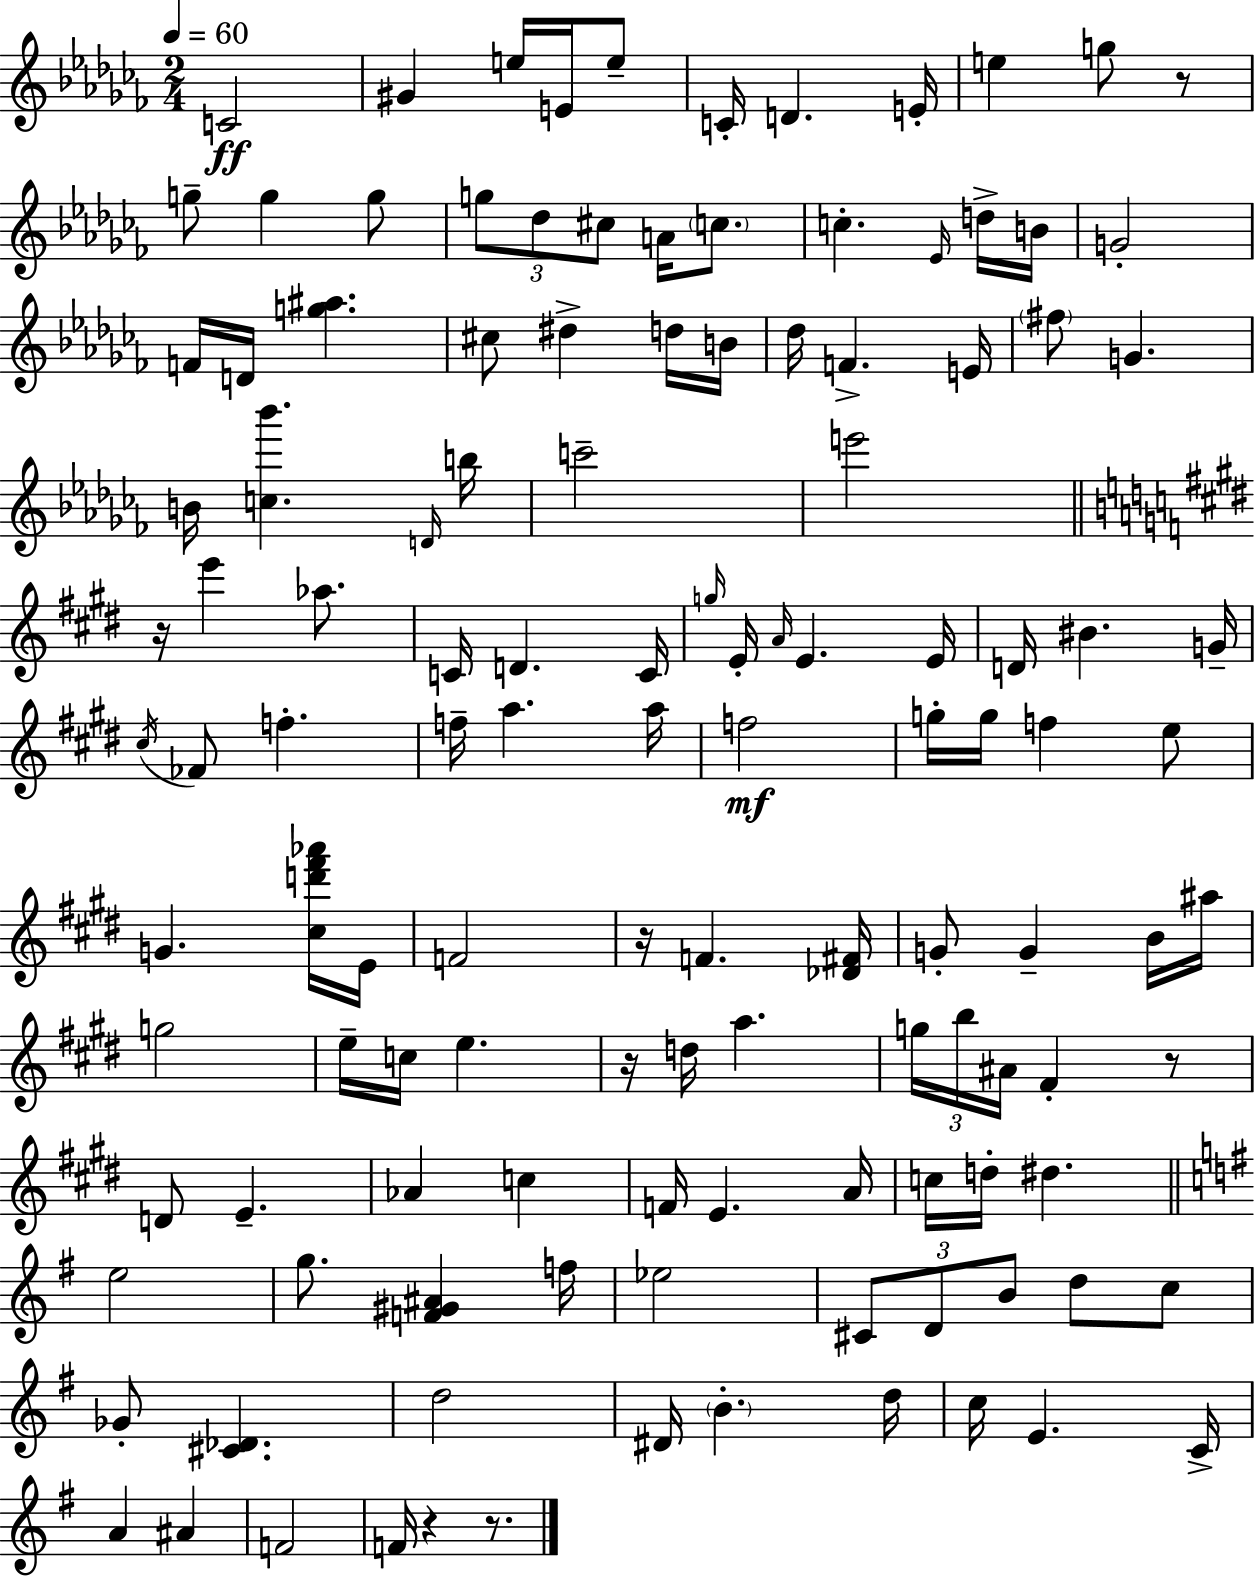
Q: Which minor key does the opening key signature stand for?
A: Ab minor